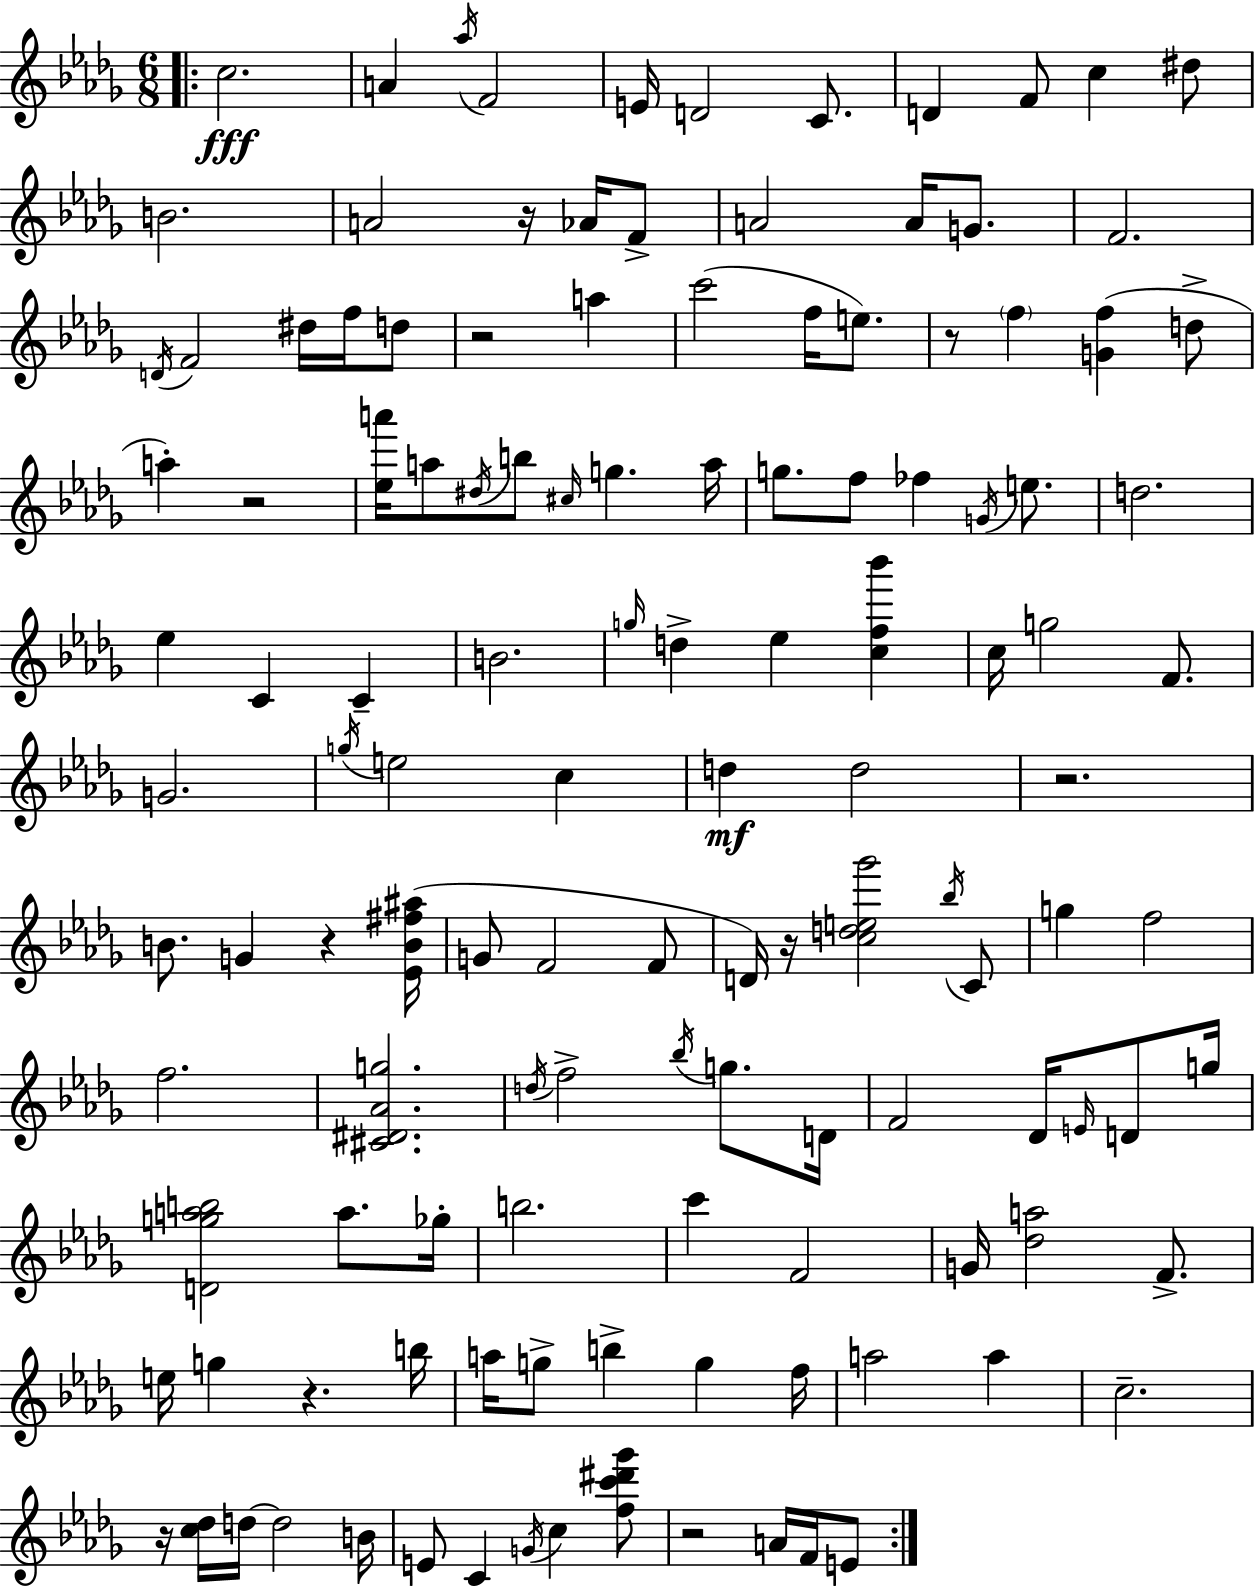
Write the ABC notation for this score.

X:1
T:
M:6/8
L:1/8
K:Bbm
|: !fff!c6 | =A2 {/_a/2} F4 | =E/2 =D4 C3/2 | =D2 F c2 ^d |
=B6 | =A4 z/2 _A/2 !accent!F | =A4 =A/2 =G3/2 | F6 |
{/=D/2} F4 ^d/2 f/2 =d | z4 =a2 | (c'4 f/2 =e3/2) | z f2 ([=Gf]2 !accent!=d |
.=a2) z4 | [e=a']/2 =a {/^d/2} =b {^c/2} =g3 =a/2 | =g3/2 f _f2 {/=G/2} =e3/2 | =d6 |
e2 C2 !tenuto!C2 | =B6 | {=g/2} !accent!=d2 e2 [cfb']2 | c/2 =g4 F3/2 |
=G6 | {/=g/2} =e4 c2 | !mf!=d2 =d4 | z6 |
=B3/2 =G2 z2 ([E=B^f^a]/2 | =G F4 F | =D/2) z/2 [c=d=eg']4 {/b/2} C | =g2 f4 |
f6 | [^C^DA=g]6 | {/=d/2} !accent!f4 {/b/2} =g3/2 =D/2 | F4 D/2 {=E/2} =D =g/2 |
[=D=g=a=b]4 =a3/2 ._g/2 | =b6 | c'2 F4 | =G/2 [d=a]4 !accent!F3/2 |
=e/2 =g2 z3 =b/2 | =a/2 !accent!=g !accent!=b2 =g2 f/2 | =a4 =a2 | !tenuto!c6 |
z/2 [cd]/2 =d/2- =d4 =B/2 | =E C2 {/=G/2} c2 [fc'^d'_g'] | z4 =A/2 F/2 =E :|